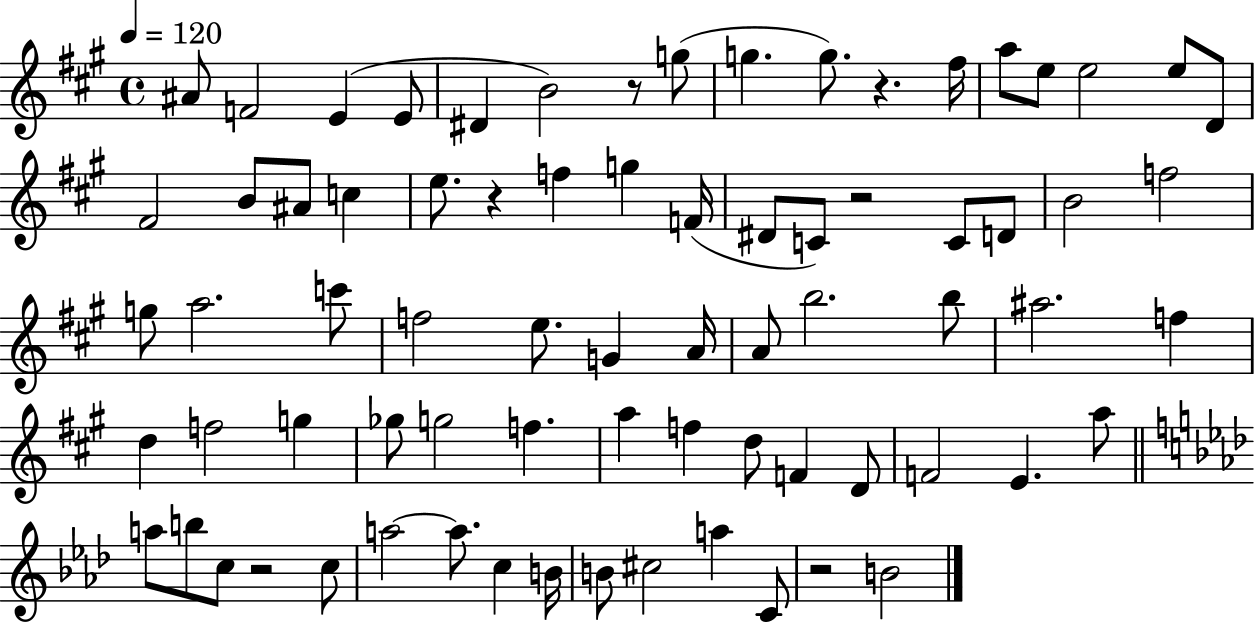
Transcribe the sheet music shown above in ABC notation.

X:1
T:
M:C
L:1/8
Q:1/4=120
K:A
^A =F4 (E2 E | ^D2 B4) z (=g | =g3 =g3/2) z3 f/2 | a e e4 e D |
F4 B ^A =c2 | e3/2 z2 =f2 =g2 (=F/2 | ^D =C) z4 =C =D | B4 =f4 |
=g a6 =c' | =f4 e3/2 =G2 A/2 | A b6 b | ^a6 =f2 |
d2 =f4 =g2 | _g =g4 =f3 | a2 =f2 d =F2 D | =F4 E3 a ||
K:Fm
=a =b c z4 c | =a4- =a3/2 c2 =B/2 | =B ^c4 =a2 =C | z4 =B4 |]